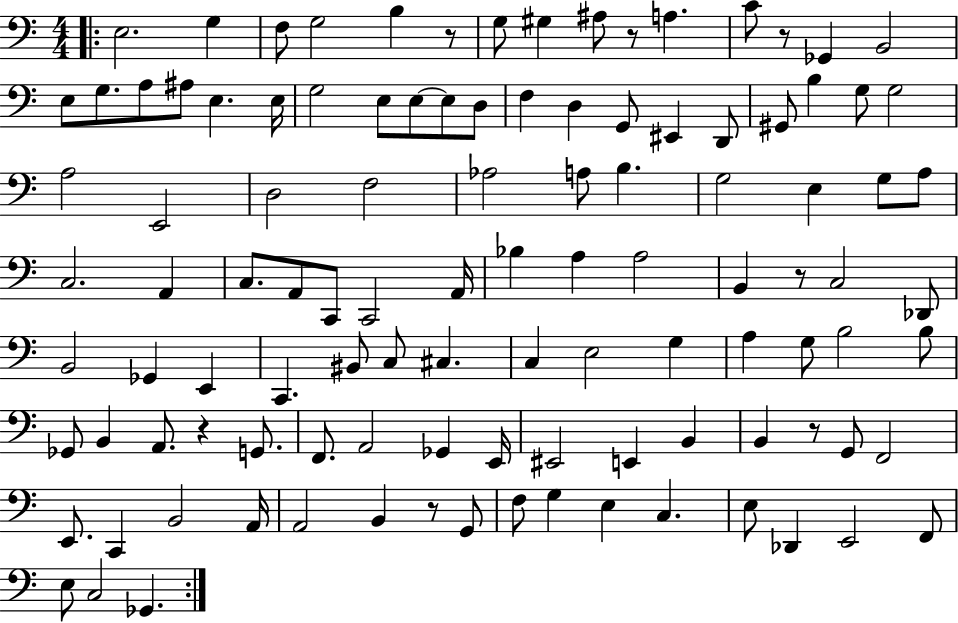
X:1
T:
M:4/4
L:1/8
K:C clef=bass
|: E,6 G,2 | F, G,4 B,2 z | G, ^G,2 ^A, z =A,3 | C z _G,,2 B,,4 |
E, G,3/2 A, ^A, E,3 E,/2 | G,4 E, E,- E, D, | F,2 D,2 G,, ^E,,2 D,, | ^G,, B,2 =G, =G,4 |
A,4 E,,4 | D,4 F,4 | _A,4 =A, B,3 | G,4 E,2 G, A, |
C,6 A,,2 | C,3/2 A,, C,, C,,4 A,,/2 | _B,2 A,2 A,4 | B,,2 z C,4 _D,, |
B,,4 _G,,2 E,,2 | C,,3 ^B,, C, ^C,3 | C,2 E,4 G,2 | A,2 G, B,4 B, |
_G,, B,,2 A,,3/2 z2 =G,,3/2 | F,,3/2 A,,4 _G,,2 E,,/2 | ^E,,4 =E,,2 B,,2 | B,,2 z G,, F,,4 |
E,,3/2 C,,2 B,,4 A,,/2 | A,,4 B,,2 z G,, | F, G,2 E,2 C,3 | E, _D,,2 E,,4 F,, |
E, C,4 _G,,3 :|